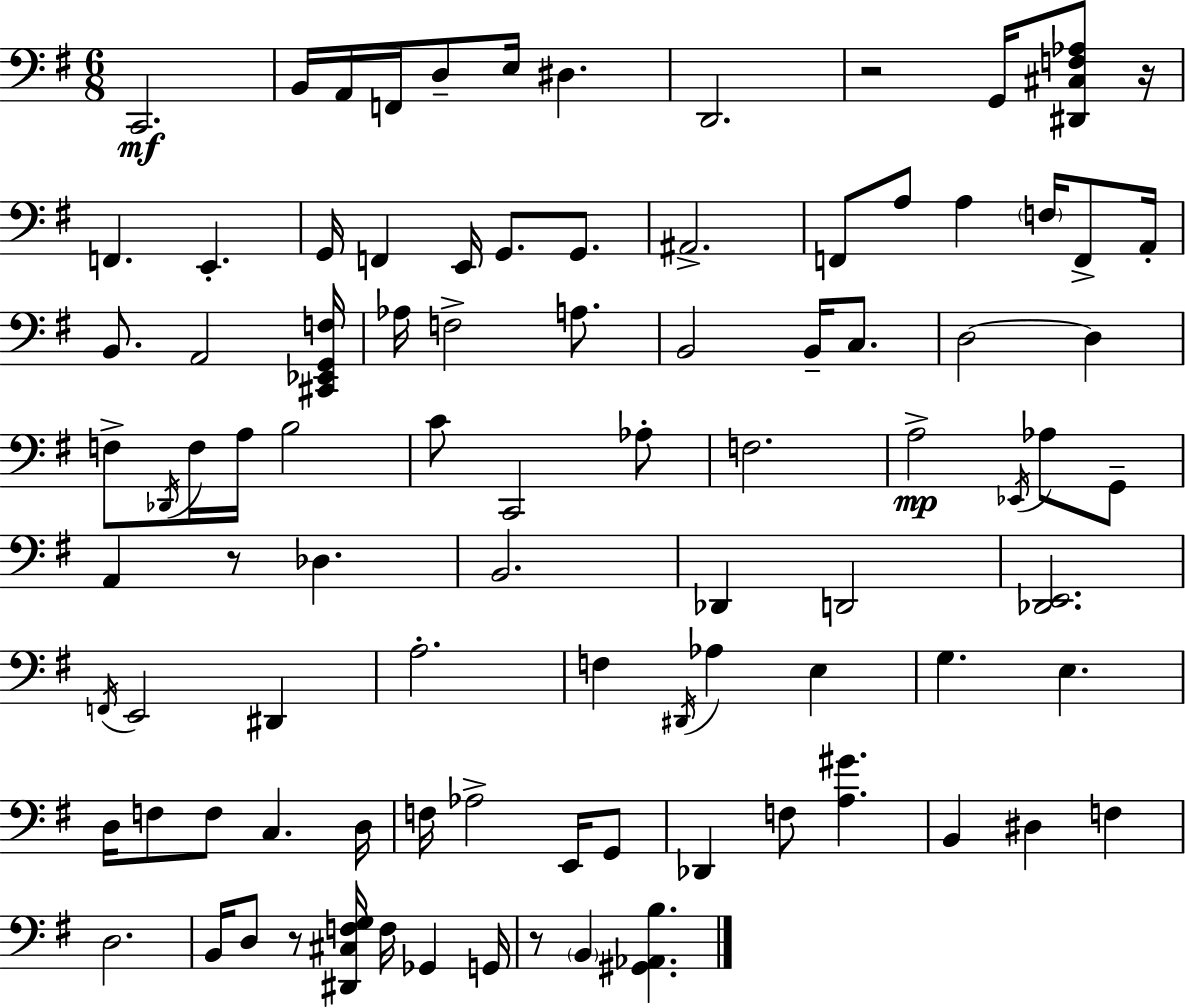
{
  \clef bass
  \numericTimeSignature
  \time 6/8
  \key g \major
  c,2.\mf | b,16 a,16 f,16 d8-- e16 dis4. | d,2. | r2 g,16 <dis, cis f aes>8 r16 | \break f,4. e,4.-. | g,16 f,4 e,16 g,8. g,8. | ais,2.-> | f,8 a8 a4 \parenthesize f16 f,8-> a,16-. | \break b,8. a,2 <cis, ees, g, f>16 | aes16 f2-> a8. | b,2 b,16-- c8. | d2~ d4 | \break f8-> \acciaccatura { des,16 } f16 a16 b2 | c'8 c,2 aes8-. | f2. | a2->\mp \acciaccatura { ees,16 } aes8 g,8-- | \break a,4 r8 des4. | b,2. | des,4 d,2 | <des, e,>2. | \break \acciaccatura { f,16 } e,2 dis,4 | a2.-. | f4 \acciaccatura { dis,16 } aes4 e4 | g4. e4. | \break d16 f8 f8 c4. d16 | f16 aes2-> e,16 g,8 | des,4 f8 <a gis'>4. | b,4 dis4 f4 | \break d2. | b,16 d8 r8 <dis, cis f g>16 f16 ges,4 g,16 | r8 \parenthesize b,4 <gis, aes, b>4. | \bar "|."
}